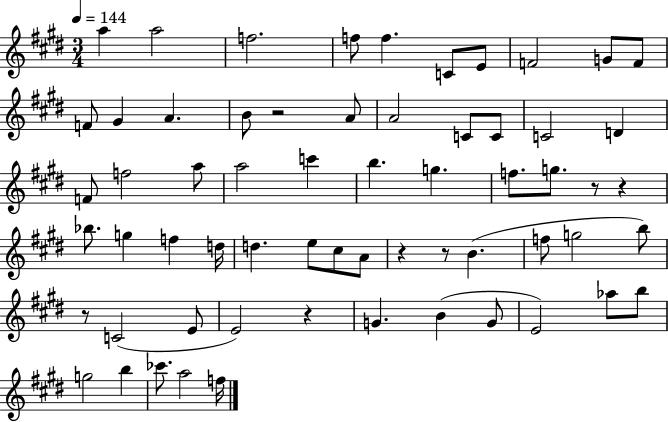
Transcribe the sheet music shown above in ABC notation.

X:1
T:
M:3/4
L:1/8
Q:1/4=144
K:E
a2 a4 | =f6 | =f =f3 =C E | =F4 =G =F |
=F G2 A3 | B z4 A | A4 =C =C | =C4 =D2 |
=F =f4 a | a4 =c'2 | b3 =g3 | =f3/2 =g3/2 z z2 |
_b3/2 =g2 =f2 =d/2 | =d3 e c A | z2 z (B3 | =f =g4 b) |
z (=C4 E | E4) z2 | =G3 (B2 =G | E4) _a b |
=g4 b2 | _c'3/2 a4 =f/2 |]